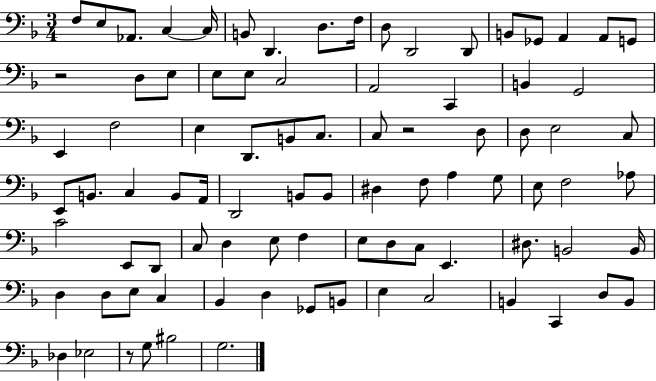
X:1
T:
M:3/4
L:1/8
K:F clef=bass
F, E, _A,,3/2 C,2- C,/2 | =B,, D,,3 D,3/2 F,/2 | D, D,,4 D,, | =B,, _G,, A,,2 A,, =G,, |
z4 D, E, | E, E, C,4 | A,,4 C,,2 | =B,,2 G,,4 |
E,,2 F,4 | E,2 D,,3/2 =B,, C,3/2 | C, z4 D, | D, E,4 C, |
E,, =B,,3/2 C,2 =B,, A,,/2 | D,,4 =B,, =B,, | ^D,2 F, A,2 G, | E, F,4 _A, |
C4 E,, D,, | C, D,2 E, F,2 | E, D, C, E,,3 | ^D,3/2 =B,,4 =B,,/2 |
D,2 D, E, C,2 | B,,2 D,2 _G,, =B,, | E,2 C,4 | =B,,2 C,,2 D, =B,, |
_D,2 _E,4 | z G, ^B,4 | G,6 |]